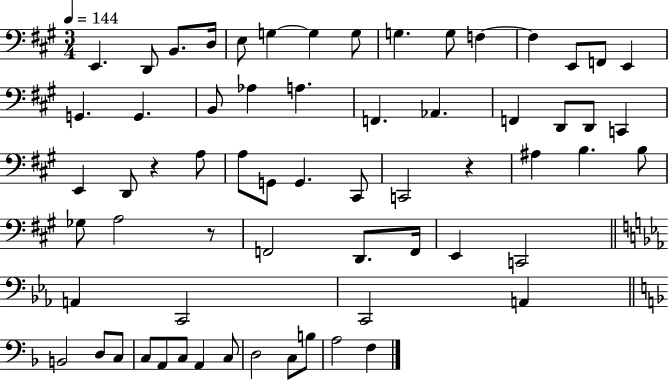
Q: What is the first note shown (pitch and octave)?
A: E2